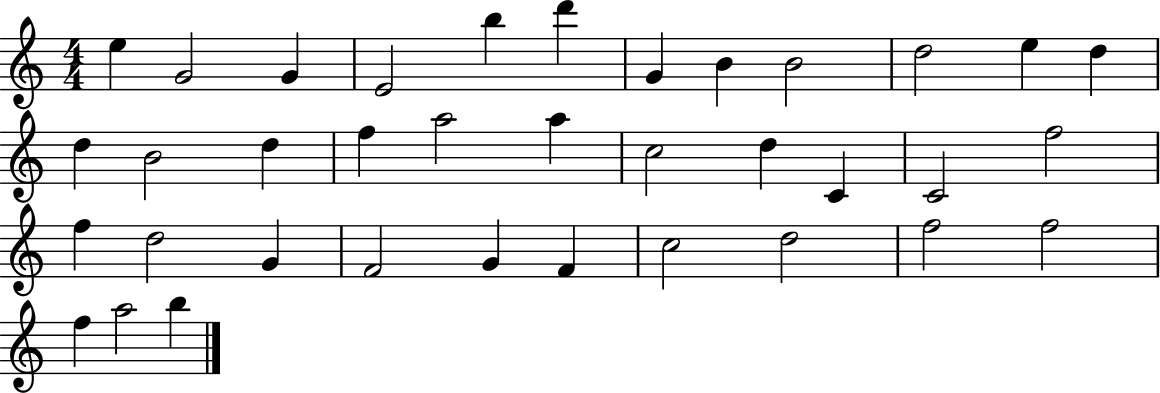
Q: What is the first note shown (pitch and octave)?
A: E5